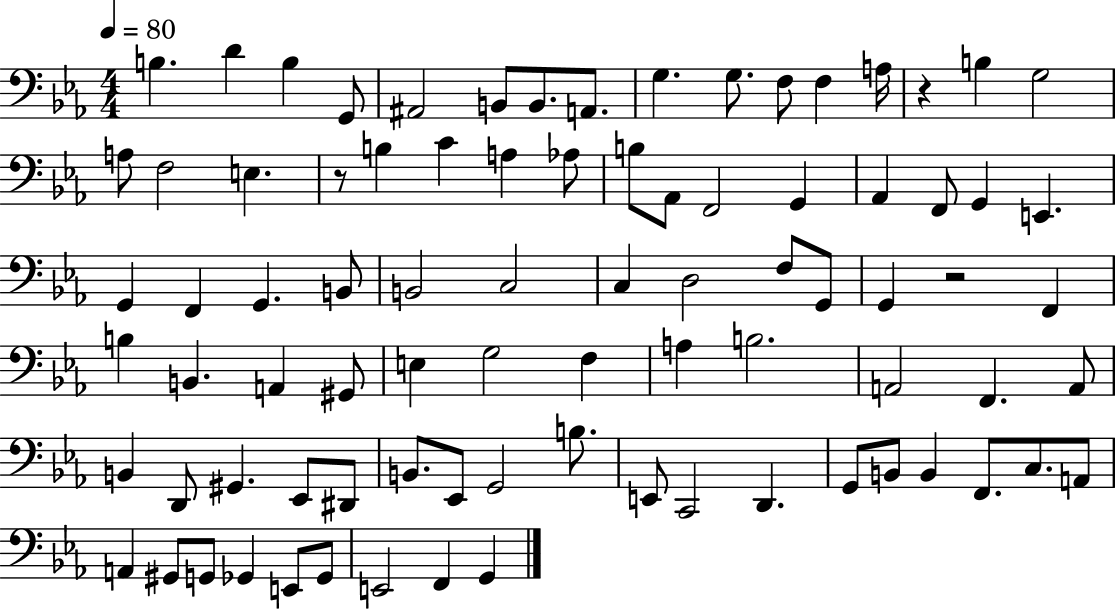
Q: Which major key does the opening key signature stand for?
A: Eb major